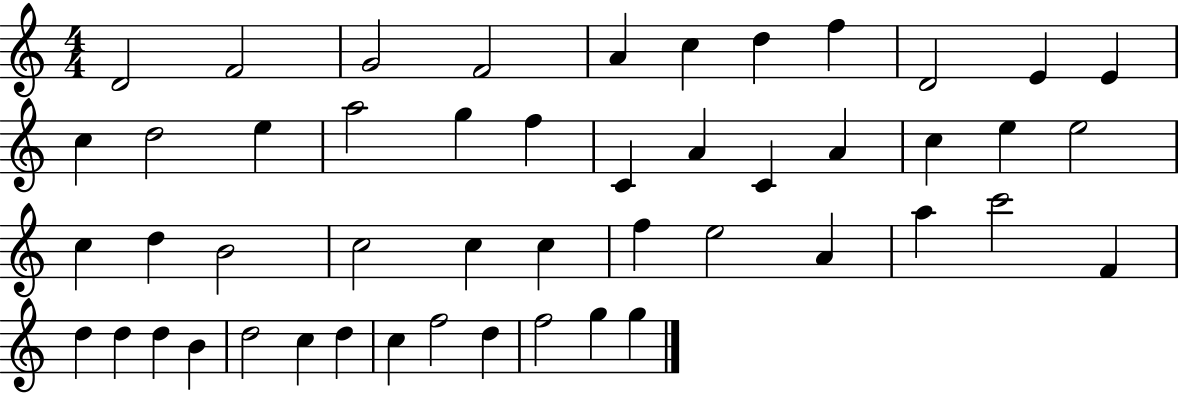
{
  \clef treble
  \numericTimeSignature
  \time 4/4
  \key c \major
  d'2 f'2 | g'2 f'2 | a'4 c''4 d''4 f''4 | d'2 e'4 e'4 | \break c''4 d''2 e''4 | a''2 g''4 f''4 | c'4 a'4 c'4 a'4 | c''4 e''4 e''2 | \break c''4 d''4 b'2 | c''2 c''4 c''4 | f''4 e''2 a'4 | a''4 c'''2 f'4 | \break d''4 d''4 d''4 b'4 | d''2 c''4 d''4 | c''4 f''2 d''4 | f''2 g''4 g''4 | \break \bar "|."
}